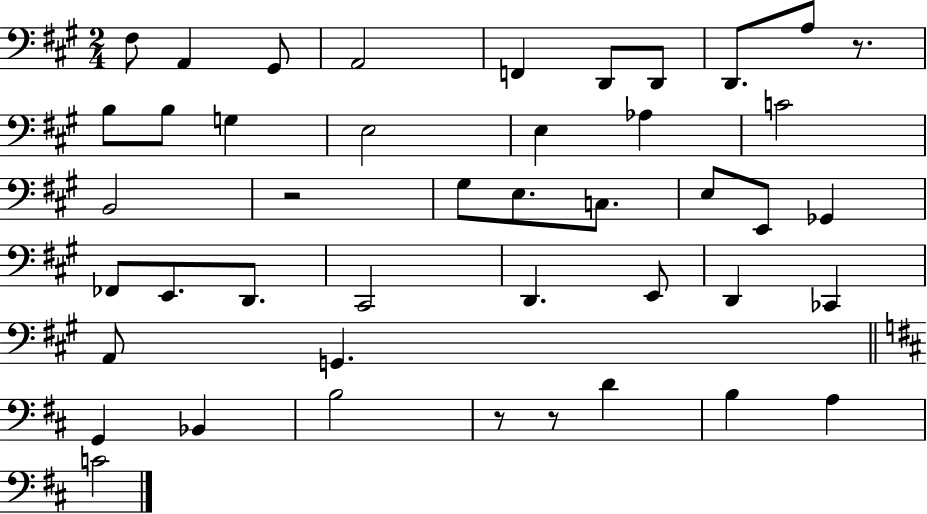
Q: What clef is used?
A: bass